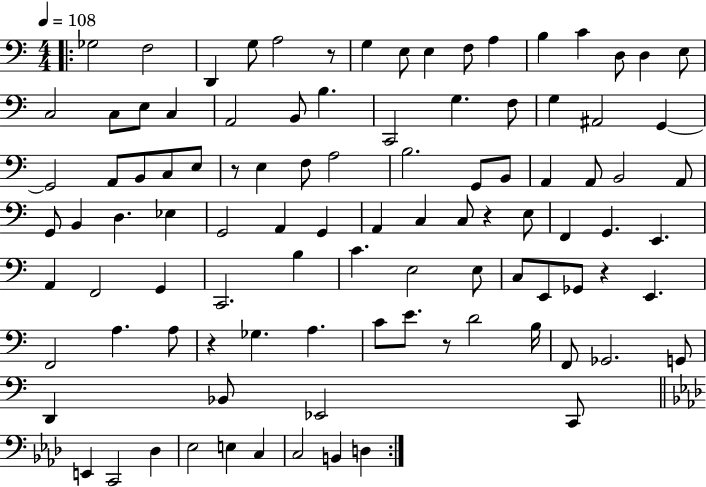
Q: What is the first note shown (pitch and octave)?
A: Gb3